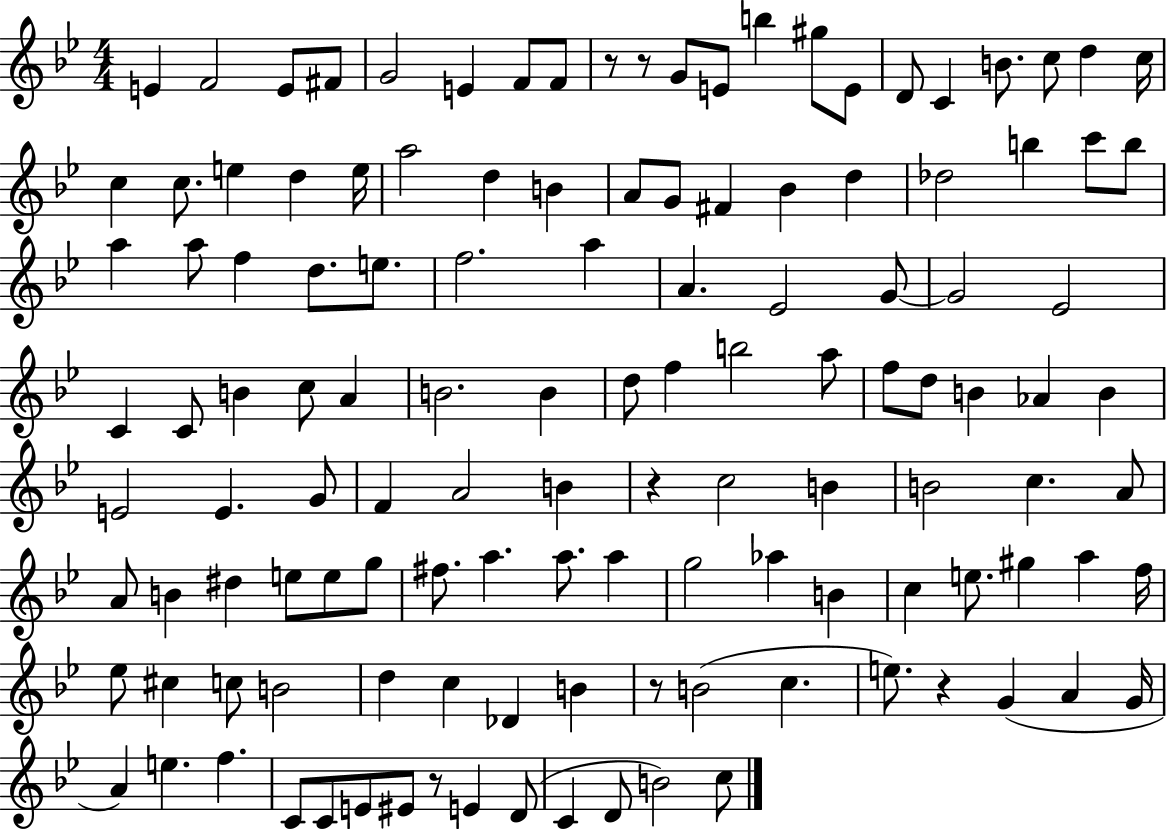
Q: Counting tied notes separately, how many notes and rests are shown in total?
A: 126